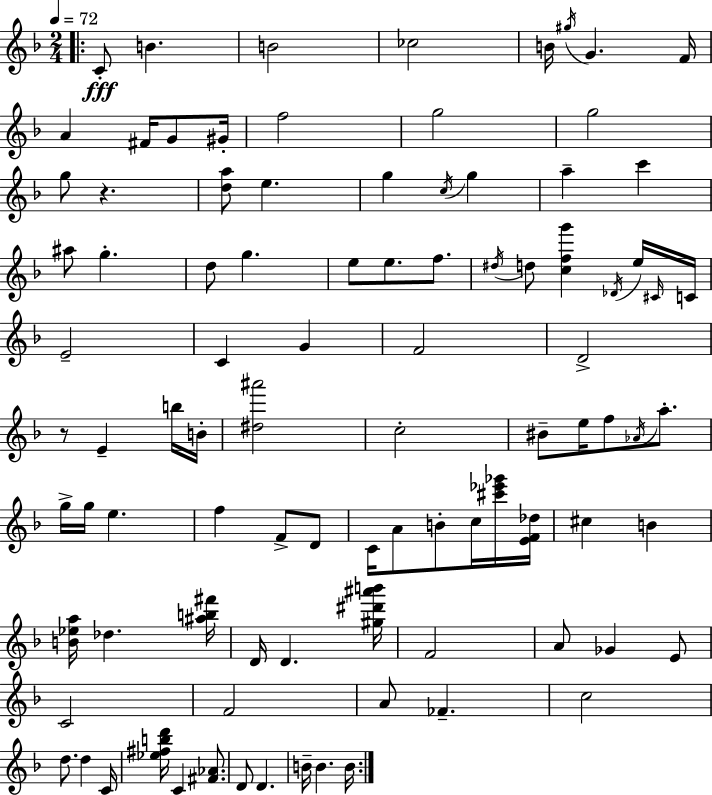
C4/e B4/q. B4/h Cb5/h B4/s {G#5/s} G4/q. F4/s A4/q F#4/s G4/e G#4/s F5/h G5/h G5/h G5/e R/q. [D5,A5]/e E5/q. G5/q {C5/s} G5/q A5/q C6/q A#5/e G5/q. D5/e G5/q. E5/e E5/e. F5/e. {D#5/s} D5/e [C5,F5,G6]/q {Db4/s} E5/s {C#4/s} C4/s E4/h C4/q G4/q F4/h D4/h R/e E4/q B5/s B4/s [D#5,A#6]/h C5/h B#4/e E5/s F5/e {Ab4/s} A5/e. G5/s G5/s E5/q. F5/q F4/e D4/e C4/s A4/e B4/e C5/s [C#6,Eb6,Gb6]/s [E4,F4,Db5]/s C#5/q B4/q [B4,Eb5,A5]/s Db5/q. [A#5,B5,F#6]/s D4/s D4/q. [G#5,D#6,A#6,B6]/s F4/h A4/e Gb4/q E4/e C4/h F4/h A4/e Fb4/q. C5/h D5/e. D5/q C4/s [Eb5,F#5,B5,D6]/s C4/q [F#4,Ab4]/e. D4/e D4/q. B4/s B4/q. B4/s